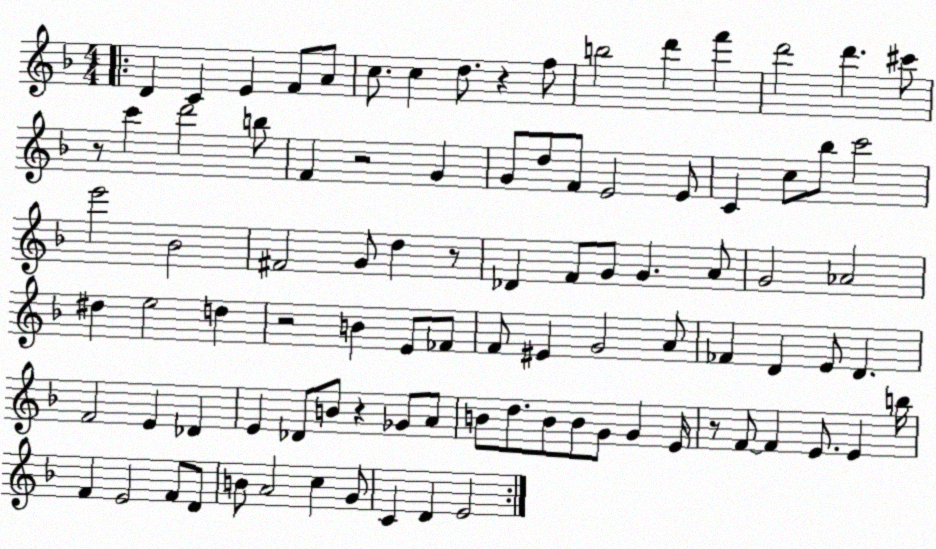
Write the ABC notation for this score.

X:1
T:
M:4/4
L:1/8
K:F
|: D2 C2 E2 F A | c3/2 c2 d3/2 z2 f | =b4 d'2 f'2 | d'4 d'3 ^c' |
z c'2 d'4 =b | F2 z4 G2 | G d F E4 E | C2 c b c'4 |
e'4 B4 | ^F4 G d2 z | _D2 F G G3 A | G4 _A4 |
^d2 e4 =d2 | z4 =B2 E _F | F ^E2 G4 A | _F2 D2 E D3 |
F4 E2 _D2 | E2 _D =B z2 _G A | =B d3/2 =B =B G G2 E/2 | z F- F2 E3/2 E2 =b/2 |
F2 E4 F D | =B A4 c2 G | C2 D2 E4 :|